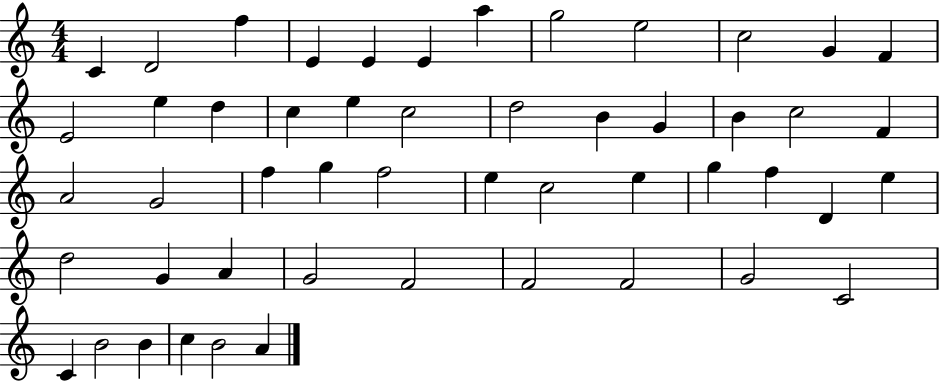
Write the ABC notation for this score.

X:1
T:
M:4/4
L:1/8
K:C
C2 D4 f2 | E2 E2 E2 a2 | g4 e4 | c4 G2 F2 |
E4 e2 d2 | c2 e2 c4 | d4 B2 G2 | B2 c4 F2 |
A4 G4 | f2 g2 f4 | e2 c4 e2 | g2 f2 D2 e2 |
d4 G2 A2 | G4 F4 | F4 F4 | G4 C4 |
C2 B4 B2 | c2 B4 A2 |]